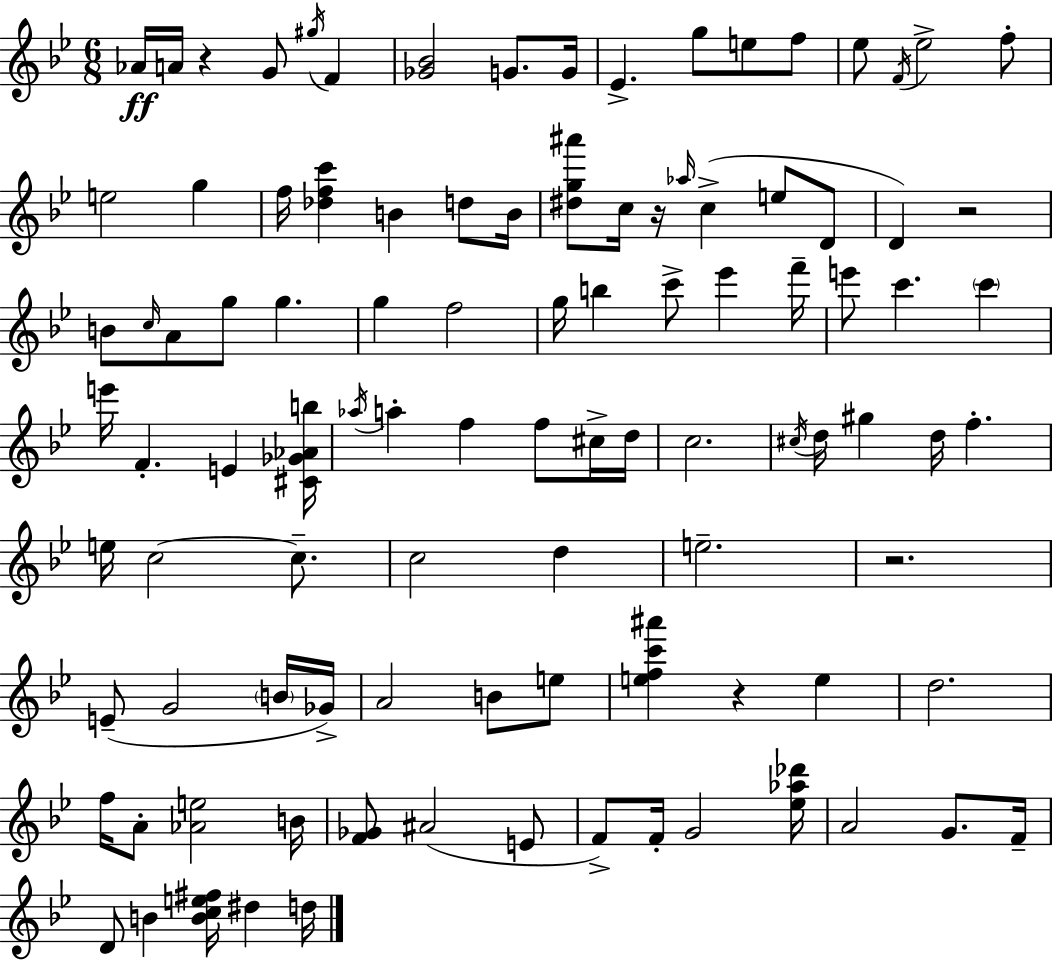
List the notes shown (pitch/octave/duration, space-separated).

Ab4/s A4/s R/q G4/e {G#5/s} F4/q [Gb4,Bb4]/h G4/e. G4/s Eb4/q. G5/e E5/e F5/e Eb5/e {F4/s} Eb5/h F5/e E5/h G5/q F5/s [Db5,F5,C6]/q B4/q D5/e B4/s [D#5,G5,A#6]/e C5/s R/s {Ab5/s} C5/q E5/e D4/e D4/q R/h B4/e {C5/s} A4/e G5/e G5/q. G5/q F5/h G5/s B5/q C6/e Eb6/q F6/s E6/e C6/q. C6/q E6/s F4/q. E4/q [C#4,Gb4,Ab4,B5]/s {Ab5/s} A5/q F5/q F5/e C#5/s D5/s C5/h. {C#5/s} D5/s G#5/q D5/s F5/q. E5/s C5/h C5/e. C5/h D5/q E5/h. R/h. E4/e G4/h B4/s Gb4/s A4/h B4/e E5/e [E5,F5,C6,A#6]/q R/q E5/q D5/h. F5/s A4/e [Ab4,E5]/h B4/s [F4,Gb4]/e A#4/h E4/e F4/e F4/s G4/h [Eb5,Ab5,Db6]/s A4/h G4/e. F4/s D4/e B4/q [B4,C5,E5,F#5]/s D#5/q D5/s